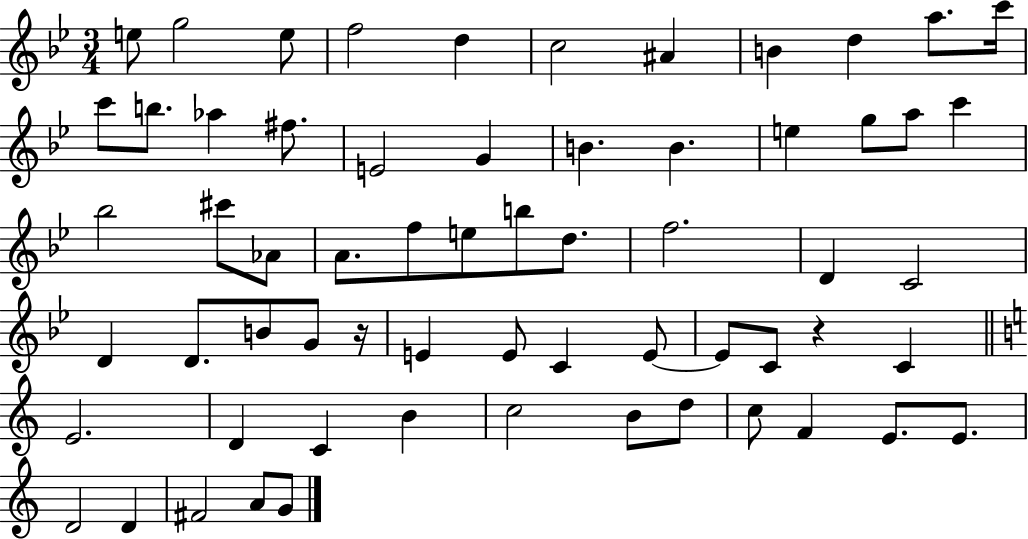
E5/e G5/h E5/e F5/h D5/q C5/h A#4/q B4/q D5/q A5/e. C6/s C6/e B5/e. Ab5/q F#5/e. E4/h G4/q B4/q. B4/q. E5/q G5/e A5/e C6/q Bb5/h C#6/e Ab4/e A4/e. F5/e E5/e B5/e D5/e. F5/h. D4/q C4/h D4/q D4/e. B4/e G4/e R/s E4/q E4/e C4/q E4/e E4/e C4/e R/q C4/q E4/h. D4/q C4/q B4/q C5/h B4/e D5/e C5/e F4/q E4/e. E4/e. D4/h D4/q F#4/h A4/e G4/e